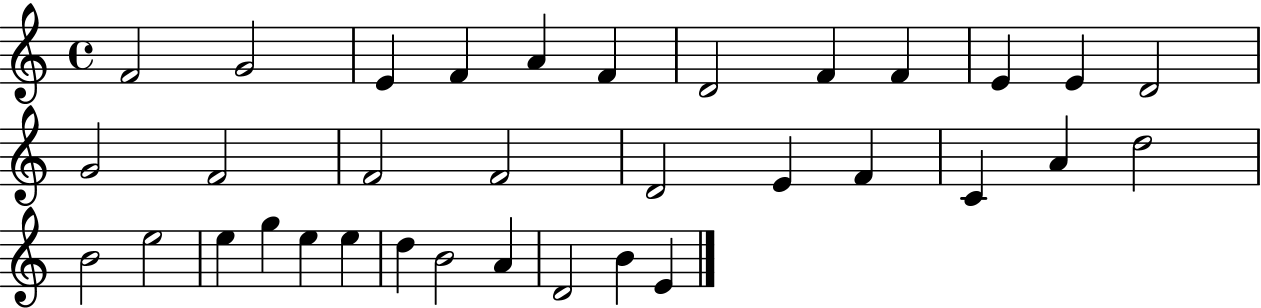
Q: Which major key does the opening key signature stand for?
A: C major